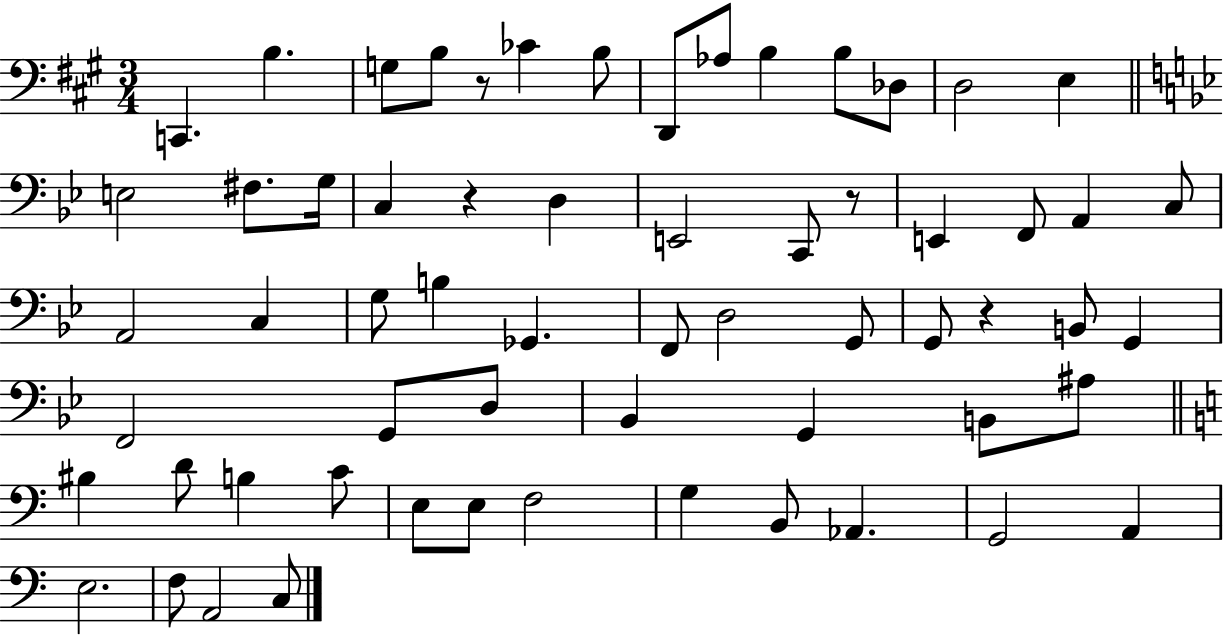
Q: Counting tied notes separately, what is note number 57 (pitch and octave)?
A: A2